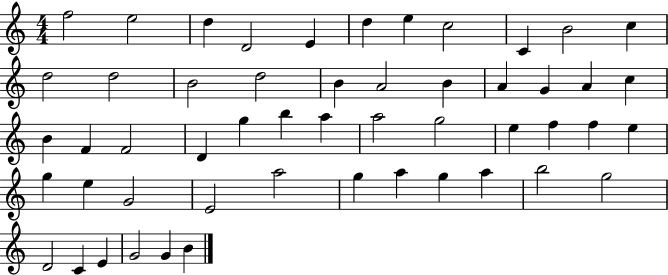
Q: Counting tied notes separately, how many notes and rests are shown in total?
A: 52